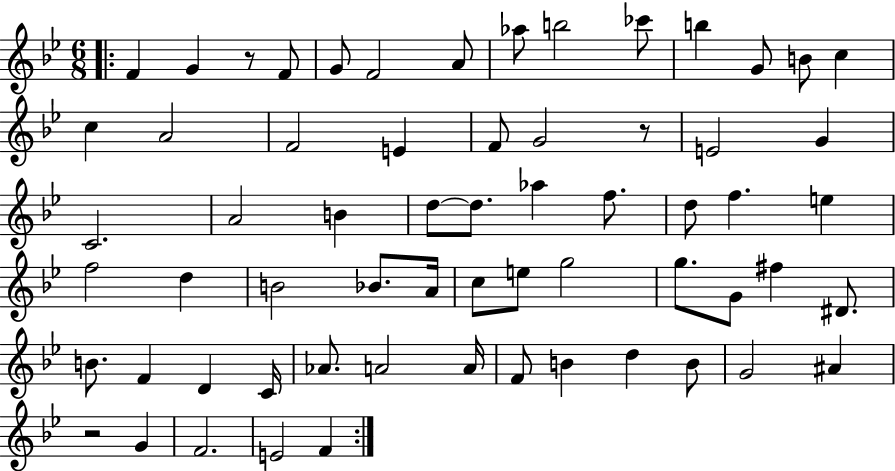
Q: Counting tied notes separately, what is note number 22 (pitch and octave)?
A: C4